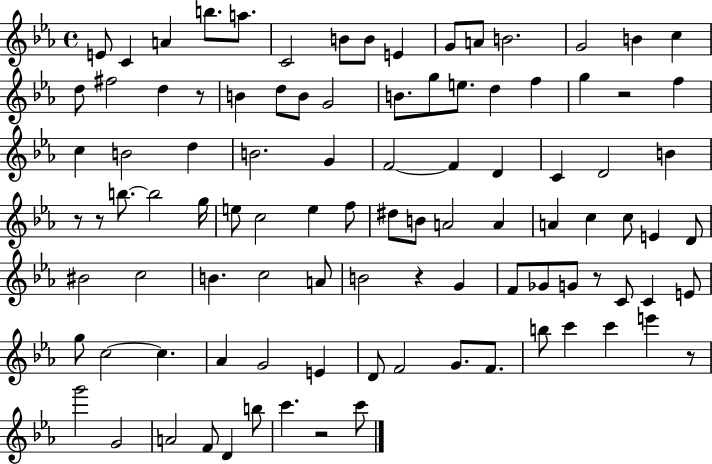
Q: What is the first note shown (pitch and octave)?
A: E4